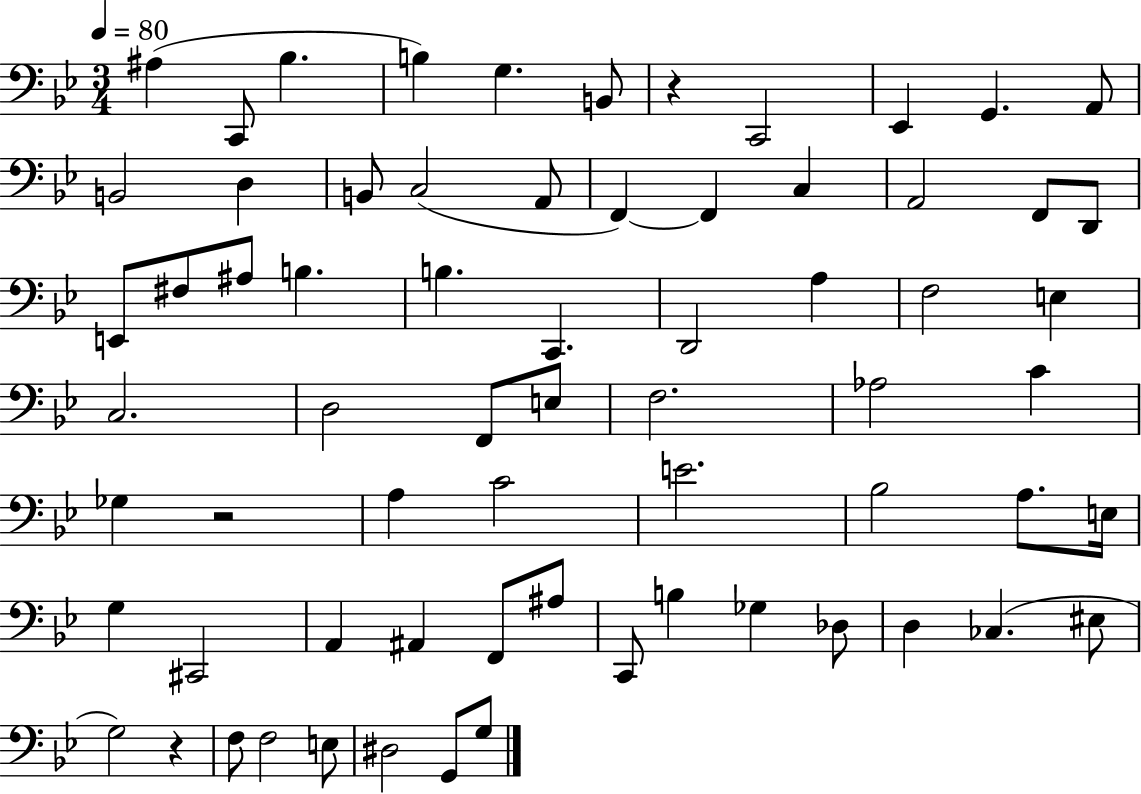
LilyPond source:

{
  \clef bass
  \numericTimeSignature
  \time 3/4
  \key bes \major
  \tempo 4 = 80
  ais4( c,8 bes4. | b4) g4. b,8 | r4 c,2 | ees,4 g,4. a,8 | \break b,2 d4 | b,8 c2( a,8 | f,4~) f,4 c4 | a,2 f,8 d,8 | \break e,8 fis8 ais8 b4. | b4. c,4. | d,2 a4 | f2 e4 | \break c2. | d2 f,8 e8 | f2. | aes2 c'4 | \break ges4 r2 | a4 c'2 | e'2. | bes2 a8. e16 | \break g4 cis,2 | a,4 ais,4 f,8 ais8 | c,8 b4 ges4 des8 | d4 ces4.( eis8 | \break g2) r4 | f8 f2 e8 | dis2 g,8 g8 | \bar "|."
}